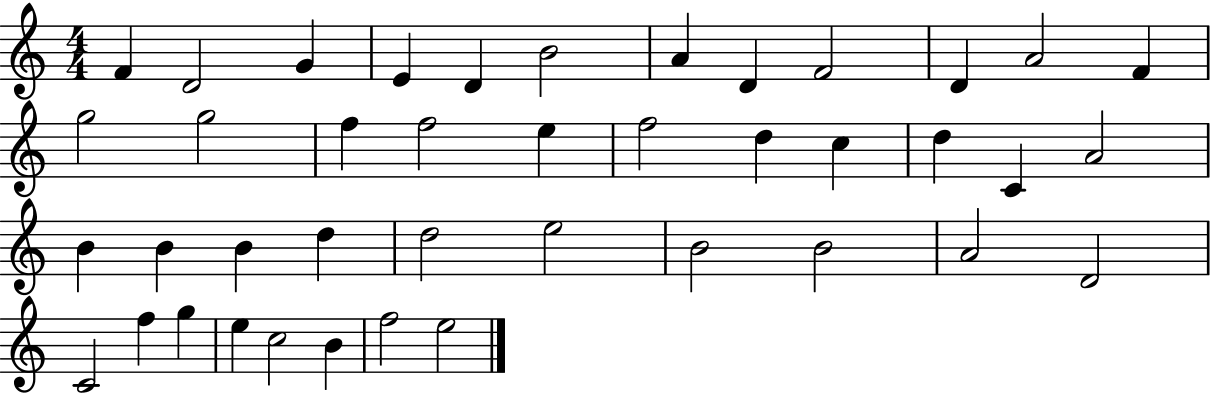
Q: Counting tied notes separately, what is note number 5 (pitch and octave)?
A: D4